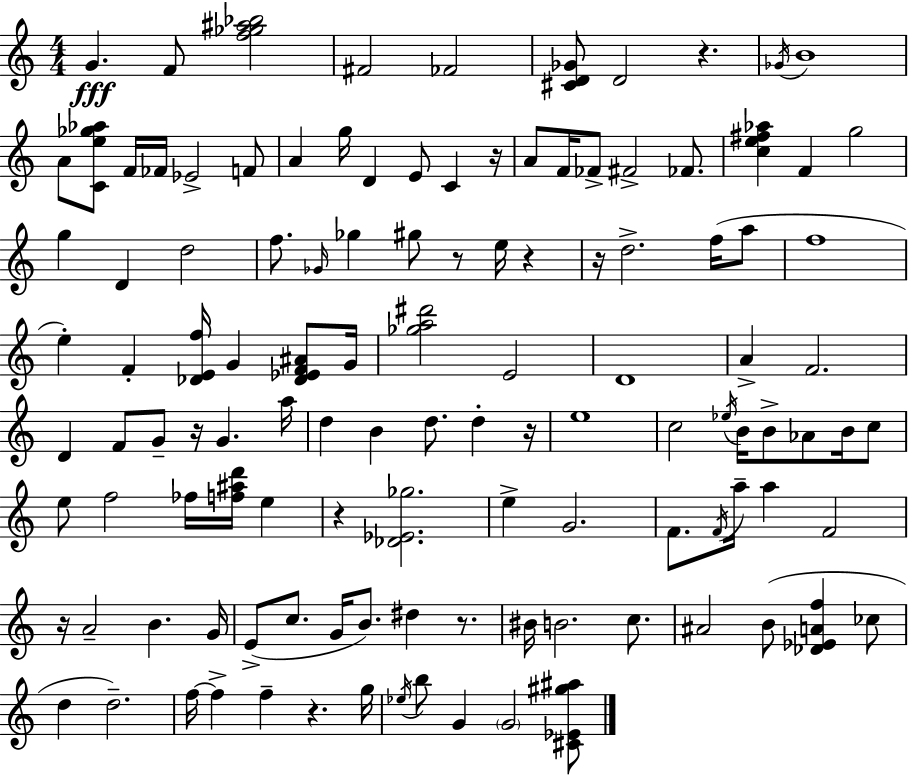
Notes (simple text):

G4/q. F4/e [F5,Gb5,A#5,Bb5]/h F#4/h Fb4/h [C#4,D4,Gb4]/e D4/h R/q. {Gb4/s} B4/w A4/e [C4,E5,Gb5,Ab5]/e F4/s Fb4/s Eb4/h F4/e A4/q G5/s D4/q E4/e C4/q R/s A4/e F4/s Fb4/e F#4/h Fb4/e. [C5,E5,F#5,Ab5]/q F4/q G5/h G5/q D4/q D5/h F5/e. {Gb4/s} Gb5/q G#5/e R/e E5/s R/q R/s D5/h. F5/s A5/e F5/w E5/q F4/q [Db4,E4,F5]/s G4/q [Db4,Eb4,F4,A#4]/e G4/s [Gb5,A5,D#6]/h E4/h D4/w A4/q F4/h. D4/q F4/e G4/e R/s G4/q. A5/s D5/q B4/q D5/e. D5/q R/s E5/w C5/h {Eb5/s} B4/s B4/e Ab4/e B4/s C5/e E5/e F5/h Fb5/s [F5,A#5,D6]/s E5/q R/q [Db4,Eb4,Gb5]/h. E5/q G4/h. F4/e. {F4/s} A5/s A5/q F4/h R/s A4/h B4/q. G4/s E4/e C5/e. G4/s B4/e. D#5/q R/e. B#4/s B4/h. C5/e. A#4/h B4/e [Db4,Eb4,A4,F5]/q Cb5/e D5/q D5/h. F5/s F5/q F5/q R/q. G5/s {Eb5/s} B5/e G4/q G4/h [C#4,Eb4,G#5,A#5]/e